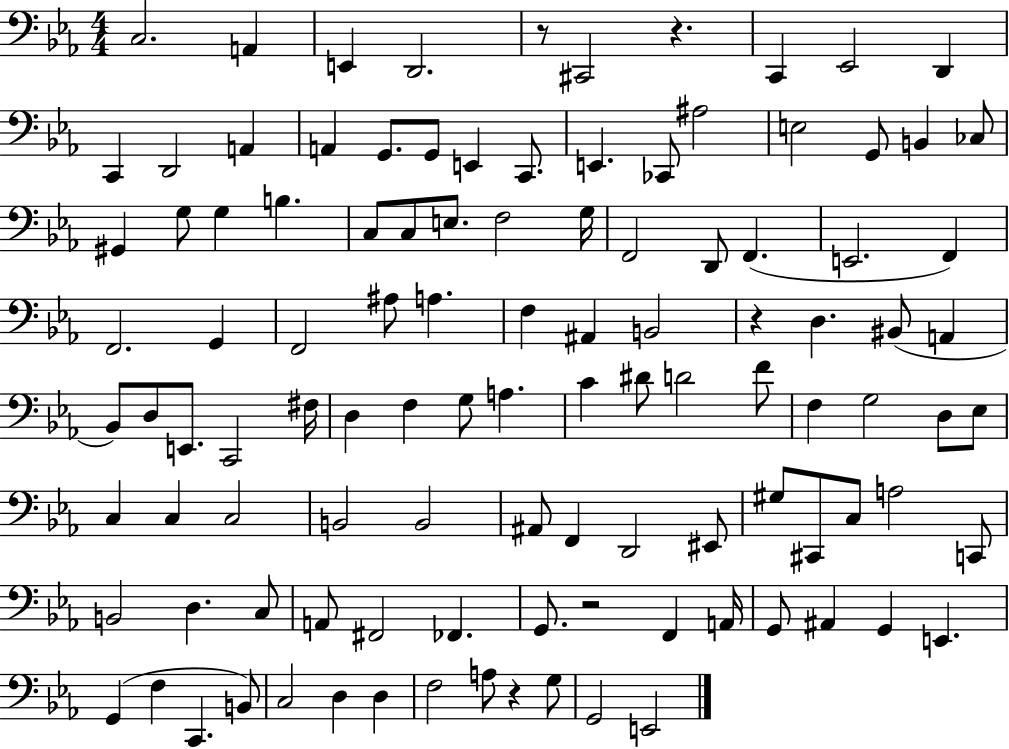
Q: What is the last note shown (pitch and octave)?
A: E2